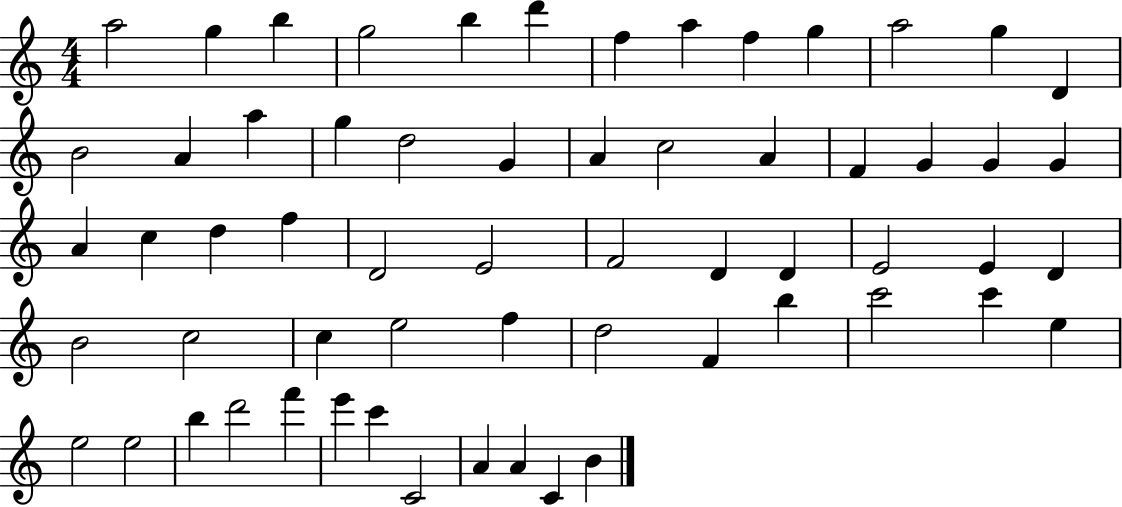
A5/h G5/q B5/q G5/h B5/q D6/q F5/q A5/q F5/q G5/q A5/h G5/q D4/q B4/h A4/q A5/q G5/q D5/h G4/q A4/q C5/h A4/q F4/q G4/q G4/q G4/q A4/q C5/q D5/q F5/q D4/h E4/h F4/h D4/q D4/q E4/h E4/q D4/q B4/h C5/h C5/q E5/h F5/q D5/h F4/q B5/q C6/h C6/q E5/q E5/h E5/h B5/q D6/h F6/q E6/q C6/q C4/h A4/q A4/q C4/q B4/q